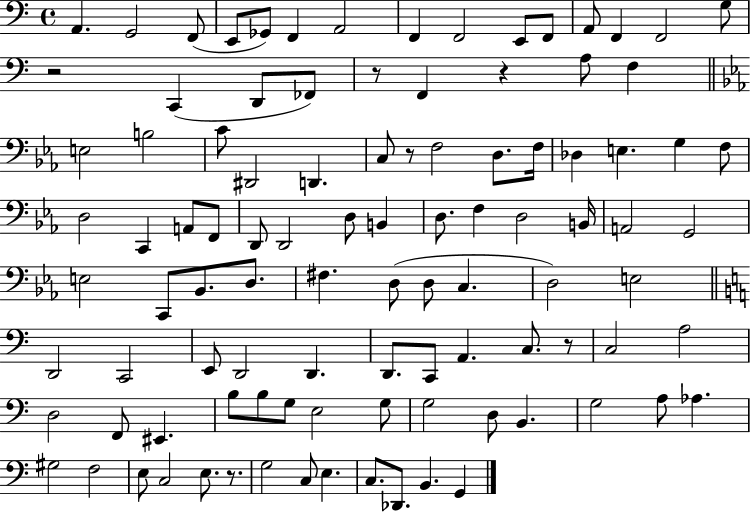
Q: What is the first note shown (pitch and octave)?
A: A2